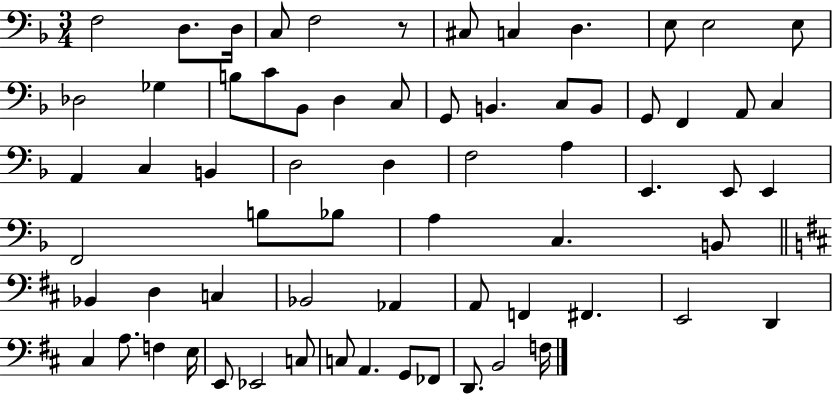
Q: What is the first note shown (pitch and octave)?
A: F3